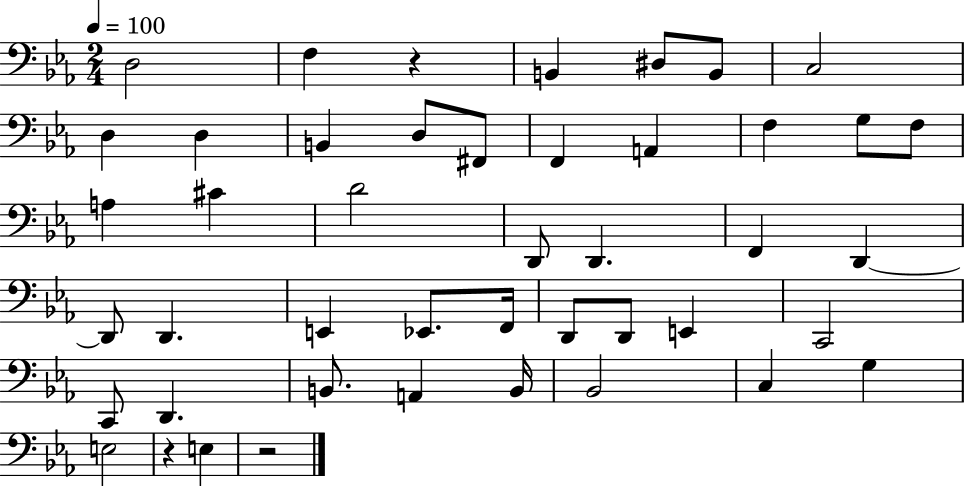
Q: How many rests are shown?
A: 3